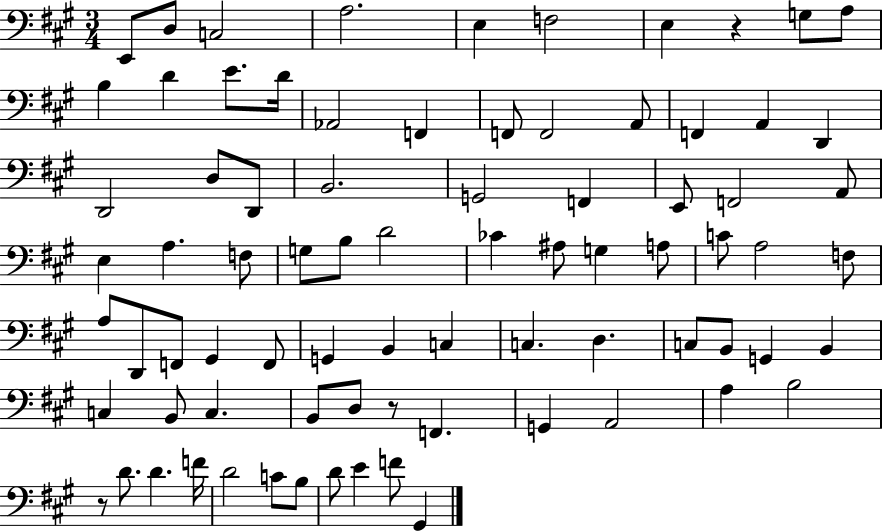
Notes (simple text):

E2/e D3/e C3/h A3/h. E3/q F3/h E3/q R/q G3/e A3/e B3/q D4/q E4/e. D4/s Ab2/h F2/q F2/e F2/h A2/e F2/q A2/q D2/q D2/h D3/e D2/e B2/h. G2/h F2/q E2/e F2/h A2/e E3/q A3/q. F3/e G3/e B3/e D4/h Cb4/q A#3/e G3/q A3/e C4/e A3/h F3/e A3/e D2/e F2/e G#2/q F2/e G2/q B2/q C3/q C3/q. D3/q. C3/e B2/e G2/q B2/q C3/q B2/e C3/q. B2/e D3/e R/e F2/q. G2/q A2/h A3/q B3/h R/e D4/e. D4/q. F4/s D4/h C4/e B3/e D4/e E4/q F4/e G#2/q